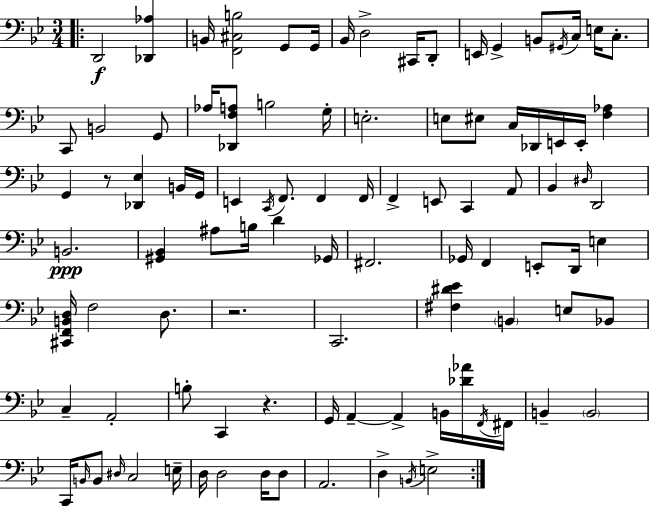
D2/h [Db2,Ab3]/q B2/s [F2,C#3,B3]/h G2/e G2/s Bb2/s D3/h C#2/s D2/e E2/s G2/q B2/e {G#2/s} C3/s E3/s C3/e. C2/e B2/h G2/e Ab3/s [Db2,F3,A3]/e B3/h G3/s E3/h. E3/e E#3/e C3/s Db2/s E2/s E2/s [F3,Ab3]/q G2/q R/e [Db2,Eb3]/q B2/s G2/s E2/q {C2/s} F2/e. F2/q F2/s F2/q E2/e C2/q A2/e Bb2/q {D#3/s} D2/h B2/h. [G#2,Bb2]/q A#3/e B3/s D4/q Gb2/s F#2/h. Gb2/s F2/q E2/e D2/s E3/q [C#2,F2,B2,D3]/s F3/h D3/e. R/h. C2/h. [F#3,D#4,Eb4]/q B2/q E3/e Bb2/e C3/q A2/h B3/e C2/q R/q. G2/s A2/q A2/q B2/s [Db4,Ab4]/s {F2/s} F#2/s B2/q B2/h C2/s {B2/s} B2/e {D#3/s} C3/h E3/s D3/s D3/h D3/s D3/e A2/h. D3/q {B2/s} E3/h